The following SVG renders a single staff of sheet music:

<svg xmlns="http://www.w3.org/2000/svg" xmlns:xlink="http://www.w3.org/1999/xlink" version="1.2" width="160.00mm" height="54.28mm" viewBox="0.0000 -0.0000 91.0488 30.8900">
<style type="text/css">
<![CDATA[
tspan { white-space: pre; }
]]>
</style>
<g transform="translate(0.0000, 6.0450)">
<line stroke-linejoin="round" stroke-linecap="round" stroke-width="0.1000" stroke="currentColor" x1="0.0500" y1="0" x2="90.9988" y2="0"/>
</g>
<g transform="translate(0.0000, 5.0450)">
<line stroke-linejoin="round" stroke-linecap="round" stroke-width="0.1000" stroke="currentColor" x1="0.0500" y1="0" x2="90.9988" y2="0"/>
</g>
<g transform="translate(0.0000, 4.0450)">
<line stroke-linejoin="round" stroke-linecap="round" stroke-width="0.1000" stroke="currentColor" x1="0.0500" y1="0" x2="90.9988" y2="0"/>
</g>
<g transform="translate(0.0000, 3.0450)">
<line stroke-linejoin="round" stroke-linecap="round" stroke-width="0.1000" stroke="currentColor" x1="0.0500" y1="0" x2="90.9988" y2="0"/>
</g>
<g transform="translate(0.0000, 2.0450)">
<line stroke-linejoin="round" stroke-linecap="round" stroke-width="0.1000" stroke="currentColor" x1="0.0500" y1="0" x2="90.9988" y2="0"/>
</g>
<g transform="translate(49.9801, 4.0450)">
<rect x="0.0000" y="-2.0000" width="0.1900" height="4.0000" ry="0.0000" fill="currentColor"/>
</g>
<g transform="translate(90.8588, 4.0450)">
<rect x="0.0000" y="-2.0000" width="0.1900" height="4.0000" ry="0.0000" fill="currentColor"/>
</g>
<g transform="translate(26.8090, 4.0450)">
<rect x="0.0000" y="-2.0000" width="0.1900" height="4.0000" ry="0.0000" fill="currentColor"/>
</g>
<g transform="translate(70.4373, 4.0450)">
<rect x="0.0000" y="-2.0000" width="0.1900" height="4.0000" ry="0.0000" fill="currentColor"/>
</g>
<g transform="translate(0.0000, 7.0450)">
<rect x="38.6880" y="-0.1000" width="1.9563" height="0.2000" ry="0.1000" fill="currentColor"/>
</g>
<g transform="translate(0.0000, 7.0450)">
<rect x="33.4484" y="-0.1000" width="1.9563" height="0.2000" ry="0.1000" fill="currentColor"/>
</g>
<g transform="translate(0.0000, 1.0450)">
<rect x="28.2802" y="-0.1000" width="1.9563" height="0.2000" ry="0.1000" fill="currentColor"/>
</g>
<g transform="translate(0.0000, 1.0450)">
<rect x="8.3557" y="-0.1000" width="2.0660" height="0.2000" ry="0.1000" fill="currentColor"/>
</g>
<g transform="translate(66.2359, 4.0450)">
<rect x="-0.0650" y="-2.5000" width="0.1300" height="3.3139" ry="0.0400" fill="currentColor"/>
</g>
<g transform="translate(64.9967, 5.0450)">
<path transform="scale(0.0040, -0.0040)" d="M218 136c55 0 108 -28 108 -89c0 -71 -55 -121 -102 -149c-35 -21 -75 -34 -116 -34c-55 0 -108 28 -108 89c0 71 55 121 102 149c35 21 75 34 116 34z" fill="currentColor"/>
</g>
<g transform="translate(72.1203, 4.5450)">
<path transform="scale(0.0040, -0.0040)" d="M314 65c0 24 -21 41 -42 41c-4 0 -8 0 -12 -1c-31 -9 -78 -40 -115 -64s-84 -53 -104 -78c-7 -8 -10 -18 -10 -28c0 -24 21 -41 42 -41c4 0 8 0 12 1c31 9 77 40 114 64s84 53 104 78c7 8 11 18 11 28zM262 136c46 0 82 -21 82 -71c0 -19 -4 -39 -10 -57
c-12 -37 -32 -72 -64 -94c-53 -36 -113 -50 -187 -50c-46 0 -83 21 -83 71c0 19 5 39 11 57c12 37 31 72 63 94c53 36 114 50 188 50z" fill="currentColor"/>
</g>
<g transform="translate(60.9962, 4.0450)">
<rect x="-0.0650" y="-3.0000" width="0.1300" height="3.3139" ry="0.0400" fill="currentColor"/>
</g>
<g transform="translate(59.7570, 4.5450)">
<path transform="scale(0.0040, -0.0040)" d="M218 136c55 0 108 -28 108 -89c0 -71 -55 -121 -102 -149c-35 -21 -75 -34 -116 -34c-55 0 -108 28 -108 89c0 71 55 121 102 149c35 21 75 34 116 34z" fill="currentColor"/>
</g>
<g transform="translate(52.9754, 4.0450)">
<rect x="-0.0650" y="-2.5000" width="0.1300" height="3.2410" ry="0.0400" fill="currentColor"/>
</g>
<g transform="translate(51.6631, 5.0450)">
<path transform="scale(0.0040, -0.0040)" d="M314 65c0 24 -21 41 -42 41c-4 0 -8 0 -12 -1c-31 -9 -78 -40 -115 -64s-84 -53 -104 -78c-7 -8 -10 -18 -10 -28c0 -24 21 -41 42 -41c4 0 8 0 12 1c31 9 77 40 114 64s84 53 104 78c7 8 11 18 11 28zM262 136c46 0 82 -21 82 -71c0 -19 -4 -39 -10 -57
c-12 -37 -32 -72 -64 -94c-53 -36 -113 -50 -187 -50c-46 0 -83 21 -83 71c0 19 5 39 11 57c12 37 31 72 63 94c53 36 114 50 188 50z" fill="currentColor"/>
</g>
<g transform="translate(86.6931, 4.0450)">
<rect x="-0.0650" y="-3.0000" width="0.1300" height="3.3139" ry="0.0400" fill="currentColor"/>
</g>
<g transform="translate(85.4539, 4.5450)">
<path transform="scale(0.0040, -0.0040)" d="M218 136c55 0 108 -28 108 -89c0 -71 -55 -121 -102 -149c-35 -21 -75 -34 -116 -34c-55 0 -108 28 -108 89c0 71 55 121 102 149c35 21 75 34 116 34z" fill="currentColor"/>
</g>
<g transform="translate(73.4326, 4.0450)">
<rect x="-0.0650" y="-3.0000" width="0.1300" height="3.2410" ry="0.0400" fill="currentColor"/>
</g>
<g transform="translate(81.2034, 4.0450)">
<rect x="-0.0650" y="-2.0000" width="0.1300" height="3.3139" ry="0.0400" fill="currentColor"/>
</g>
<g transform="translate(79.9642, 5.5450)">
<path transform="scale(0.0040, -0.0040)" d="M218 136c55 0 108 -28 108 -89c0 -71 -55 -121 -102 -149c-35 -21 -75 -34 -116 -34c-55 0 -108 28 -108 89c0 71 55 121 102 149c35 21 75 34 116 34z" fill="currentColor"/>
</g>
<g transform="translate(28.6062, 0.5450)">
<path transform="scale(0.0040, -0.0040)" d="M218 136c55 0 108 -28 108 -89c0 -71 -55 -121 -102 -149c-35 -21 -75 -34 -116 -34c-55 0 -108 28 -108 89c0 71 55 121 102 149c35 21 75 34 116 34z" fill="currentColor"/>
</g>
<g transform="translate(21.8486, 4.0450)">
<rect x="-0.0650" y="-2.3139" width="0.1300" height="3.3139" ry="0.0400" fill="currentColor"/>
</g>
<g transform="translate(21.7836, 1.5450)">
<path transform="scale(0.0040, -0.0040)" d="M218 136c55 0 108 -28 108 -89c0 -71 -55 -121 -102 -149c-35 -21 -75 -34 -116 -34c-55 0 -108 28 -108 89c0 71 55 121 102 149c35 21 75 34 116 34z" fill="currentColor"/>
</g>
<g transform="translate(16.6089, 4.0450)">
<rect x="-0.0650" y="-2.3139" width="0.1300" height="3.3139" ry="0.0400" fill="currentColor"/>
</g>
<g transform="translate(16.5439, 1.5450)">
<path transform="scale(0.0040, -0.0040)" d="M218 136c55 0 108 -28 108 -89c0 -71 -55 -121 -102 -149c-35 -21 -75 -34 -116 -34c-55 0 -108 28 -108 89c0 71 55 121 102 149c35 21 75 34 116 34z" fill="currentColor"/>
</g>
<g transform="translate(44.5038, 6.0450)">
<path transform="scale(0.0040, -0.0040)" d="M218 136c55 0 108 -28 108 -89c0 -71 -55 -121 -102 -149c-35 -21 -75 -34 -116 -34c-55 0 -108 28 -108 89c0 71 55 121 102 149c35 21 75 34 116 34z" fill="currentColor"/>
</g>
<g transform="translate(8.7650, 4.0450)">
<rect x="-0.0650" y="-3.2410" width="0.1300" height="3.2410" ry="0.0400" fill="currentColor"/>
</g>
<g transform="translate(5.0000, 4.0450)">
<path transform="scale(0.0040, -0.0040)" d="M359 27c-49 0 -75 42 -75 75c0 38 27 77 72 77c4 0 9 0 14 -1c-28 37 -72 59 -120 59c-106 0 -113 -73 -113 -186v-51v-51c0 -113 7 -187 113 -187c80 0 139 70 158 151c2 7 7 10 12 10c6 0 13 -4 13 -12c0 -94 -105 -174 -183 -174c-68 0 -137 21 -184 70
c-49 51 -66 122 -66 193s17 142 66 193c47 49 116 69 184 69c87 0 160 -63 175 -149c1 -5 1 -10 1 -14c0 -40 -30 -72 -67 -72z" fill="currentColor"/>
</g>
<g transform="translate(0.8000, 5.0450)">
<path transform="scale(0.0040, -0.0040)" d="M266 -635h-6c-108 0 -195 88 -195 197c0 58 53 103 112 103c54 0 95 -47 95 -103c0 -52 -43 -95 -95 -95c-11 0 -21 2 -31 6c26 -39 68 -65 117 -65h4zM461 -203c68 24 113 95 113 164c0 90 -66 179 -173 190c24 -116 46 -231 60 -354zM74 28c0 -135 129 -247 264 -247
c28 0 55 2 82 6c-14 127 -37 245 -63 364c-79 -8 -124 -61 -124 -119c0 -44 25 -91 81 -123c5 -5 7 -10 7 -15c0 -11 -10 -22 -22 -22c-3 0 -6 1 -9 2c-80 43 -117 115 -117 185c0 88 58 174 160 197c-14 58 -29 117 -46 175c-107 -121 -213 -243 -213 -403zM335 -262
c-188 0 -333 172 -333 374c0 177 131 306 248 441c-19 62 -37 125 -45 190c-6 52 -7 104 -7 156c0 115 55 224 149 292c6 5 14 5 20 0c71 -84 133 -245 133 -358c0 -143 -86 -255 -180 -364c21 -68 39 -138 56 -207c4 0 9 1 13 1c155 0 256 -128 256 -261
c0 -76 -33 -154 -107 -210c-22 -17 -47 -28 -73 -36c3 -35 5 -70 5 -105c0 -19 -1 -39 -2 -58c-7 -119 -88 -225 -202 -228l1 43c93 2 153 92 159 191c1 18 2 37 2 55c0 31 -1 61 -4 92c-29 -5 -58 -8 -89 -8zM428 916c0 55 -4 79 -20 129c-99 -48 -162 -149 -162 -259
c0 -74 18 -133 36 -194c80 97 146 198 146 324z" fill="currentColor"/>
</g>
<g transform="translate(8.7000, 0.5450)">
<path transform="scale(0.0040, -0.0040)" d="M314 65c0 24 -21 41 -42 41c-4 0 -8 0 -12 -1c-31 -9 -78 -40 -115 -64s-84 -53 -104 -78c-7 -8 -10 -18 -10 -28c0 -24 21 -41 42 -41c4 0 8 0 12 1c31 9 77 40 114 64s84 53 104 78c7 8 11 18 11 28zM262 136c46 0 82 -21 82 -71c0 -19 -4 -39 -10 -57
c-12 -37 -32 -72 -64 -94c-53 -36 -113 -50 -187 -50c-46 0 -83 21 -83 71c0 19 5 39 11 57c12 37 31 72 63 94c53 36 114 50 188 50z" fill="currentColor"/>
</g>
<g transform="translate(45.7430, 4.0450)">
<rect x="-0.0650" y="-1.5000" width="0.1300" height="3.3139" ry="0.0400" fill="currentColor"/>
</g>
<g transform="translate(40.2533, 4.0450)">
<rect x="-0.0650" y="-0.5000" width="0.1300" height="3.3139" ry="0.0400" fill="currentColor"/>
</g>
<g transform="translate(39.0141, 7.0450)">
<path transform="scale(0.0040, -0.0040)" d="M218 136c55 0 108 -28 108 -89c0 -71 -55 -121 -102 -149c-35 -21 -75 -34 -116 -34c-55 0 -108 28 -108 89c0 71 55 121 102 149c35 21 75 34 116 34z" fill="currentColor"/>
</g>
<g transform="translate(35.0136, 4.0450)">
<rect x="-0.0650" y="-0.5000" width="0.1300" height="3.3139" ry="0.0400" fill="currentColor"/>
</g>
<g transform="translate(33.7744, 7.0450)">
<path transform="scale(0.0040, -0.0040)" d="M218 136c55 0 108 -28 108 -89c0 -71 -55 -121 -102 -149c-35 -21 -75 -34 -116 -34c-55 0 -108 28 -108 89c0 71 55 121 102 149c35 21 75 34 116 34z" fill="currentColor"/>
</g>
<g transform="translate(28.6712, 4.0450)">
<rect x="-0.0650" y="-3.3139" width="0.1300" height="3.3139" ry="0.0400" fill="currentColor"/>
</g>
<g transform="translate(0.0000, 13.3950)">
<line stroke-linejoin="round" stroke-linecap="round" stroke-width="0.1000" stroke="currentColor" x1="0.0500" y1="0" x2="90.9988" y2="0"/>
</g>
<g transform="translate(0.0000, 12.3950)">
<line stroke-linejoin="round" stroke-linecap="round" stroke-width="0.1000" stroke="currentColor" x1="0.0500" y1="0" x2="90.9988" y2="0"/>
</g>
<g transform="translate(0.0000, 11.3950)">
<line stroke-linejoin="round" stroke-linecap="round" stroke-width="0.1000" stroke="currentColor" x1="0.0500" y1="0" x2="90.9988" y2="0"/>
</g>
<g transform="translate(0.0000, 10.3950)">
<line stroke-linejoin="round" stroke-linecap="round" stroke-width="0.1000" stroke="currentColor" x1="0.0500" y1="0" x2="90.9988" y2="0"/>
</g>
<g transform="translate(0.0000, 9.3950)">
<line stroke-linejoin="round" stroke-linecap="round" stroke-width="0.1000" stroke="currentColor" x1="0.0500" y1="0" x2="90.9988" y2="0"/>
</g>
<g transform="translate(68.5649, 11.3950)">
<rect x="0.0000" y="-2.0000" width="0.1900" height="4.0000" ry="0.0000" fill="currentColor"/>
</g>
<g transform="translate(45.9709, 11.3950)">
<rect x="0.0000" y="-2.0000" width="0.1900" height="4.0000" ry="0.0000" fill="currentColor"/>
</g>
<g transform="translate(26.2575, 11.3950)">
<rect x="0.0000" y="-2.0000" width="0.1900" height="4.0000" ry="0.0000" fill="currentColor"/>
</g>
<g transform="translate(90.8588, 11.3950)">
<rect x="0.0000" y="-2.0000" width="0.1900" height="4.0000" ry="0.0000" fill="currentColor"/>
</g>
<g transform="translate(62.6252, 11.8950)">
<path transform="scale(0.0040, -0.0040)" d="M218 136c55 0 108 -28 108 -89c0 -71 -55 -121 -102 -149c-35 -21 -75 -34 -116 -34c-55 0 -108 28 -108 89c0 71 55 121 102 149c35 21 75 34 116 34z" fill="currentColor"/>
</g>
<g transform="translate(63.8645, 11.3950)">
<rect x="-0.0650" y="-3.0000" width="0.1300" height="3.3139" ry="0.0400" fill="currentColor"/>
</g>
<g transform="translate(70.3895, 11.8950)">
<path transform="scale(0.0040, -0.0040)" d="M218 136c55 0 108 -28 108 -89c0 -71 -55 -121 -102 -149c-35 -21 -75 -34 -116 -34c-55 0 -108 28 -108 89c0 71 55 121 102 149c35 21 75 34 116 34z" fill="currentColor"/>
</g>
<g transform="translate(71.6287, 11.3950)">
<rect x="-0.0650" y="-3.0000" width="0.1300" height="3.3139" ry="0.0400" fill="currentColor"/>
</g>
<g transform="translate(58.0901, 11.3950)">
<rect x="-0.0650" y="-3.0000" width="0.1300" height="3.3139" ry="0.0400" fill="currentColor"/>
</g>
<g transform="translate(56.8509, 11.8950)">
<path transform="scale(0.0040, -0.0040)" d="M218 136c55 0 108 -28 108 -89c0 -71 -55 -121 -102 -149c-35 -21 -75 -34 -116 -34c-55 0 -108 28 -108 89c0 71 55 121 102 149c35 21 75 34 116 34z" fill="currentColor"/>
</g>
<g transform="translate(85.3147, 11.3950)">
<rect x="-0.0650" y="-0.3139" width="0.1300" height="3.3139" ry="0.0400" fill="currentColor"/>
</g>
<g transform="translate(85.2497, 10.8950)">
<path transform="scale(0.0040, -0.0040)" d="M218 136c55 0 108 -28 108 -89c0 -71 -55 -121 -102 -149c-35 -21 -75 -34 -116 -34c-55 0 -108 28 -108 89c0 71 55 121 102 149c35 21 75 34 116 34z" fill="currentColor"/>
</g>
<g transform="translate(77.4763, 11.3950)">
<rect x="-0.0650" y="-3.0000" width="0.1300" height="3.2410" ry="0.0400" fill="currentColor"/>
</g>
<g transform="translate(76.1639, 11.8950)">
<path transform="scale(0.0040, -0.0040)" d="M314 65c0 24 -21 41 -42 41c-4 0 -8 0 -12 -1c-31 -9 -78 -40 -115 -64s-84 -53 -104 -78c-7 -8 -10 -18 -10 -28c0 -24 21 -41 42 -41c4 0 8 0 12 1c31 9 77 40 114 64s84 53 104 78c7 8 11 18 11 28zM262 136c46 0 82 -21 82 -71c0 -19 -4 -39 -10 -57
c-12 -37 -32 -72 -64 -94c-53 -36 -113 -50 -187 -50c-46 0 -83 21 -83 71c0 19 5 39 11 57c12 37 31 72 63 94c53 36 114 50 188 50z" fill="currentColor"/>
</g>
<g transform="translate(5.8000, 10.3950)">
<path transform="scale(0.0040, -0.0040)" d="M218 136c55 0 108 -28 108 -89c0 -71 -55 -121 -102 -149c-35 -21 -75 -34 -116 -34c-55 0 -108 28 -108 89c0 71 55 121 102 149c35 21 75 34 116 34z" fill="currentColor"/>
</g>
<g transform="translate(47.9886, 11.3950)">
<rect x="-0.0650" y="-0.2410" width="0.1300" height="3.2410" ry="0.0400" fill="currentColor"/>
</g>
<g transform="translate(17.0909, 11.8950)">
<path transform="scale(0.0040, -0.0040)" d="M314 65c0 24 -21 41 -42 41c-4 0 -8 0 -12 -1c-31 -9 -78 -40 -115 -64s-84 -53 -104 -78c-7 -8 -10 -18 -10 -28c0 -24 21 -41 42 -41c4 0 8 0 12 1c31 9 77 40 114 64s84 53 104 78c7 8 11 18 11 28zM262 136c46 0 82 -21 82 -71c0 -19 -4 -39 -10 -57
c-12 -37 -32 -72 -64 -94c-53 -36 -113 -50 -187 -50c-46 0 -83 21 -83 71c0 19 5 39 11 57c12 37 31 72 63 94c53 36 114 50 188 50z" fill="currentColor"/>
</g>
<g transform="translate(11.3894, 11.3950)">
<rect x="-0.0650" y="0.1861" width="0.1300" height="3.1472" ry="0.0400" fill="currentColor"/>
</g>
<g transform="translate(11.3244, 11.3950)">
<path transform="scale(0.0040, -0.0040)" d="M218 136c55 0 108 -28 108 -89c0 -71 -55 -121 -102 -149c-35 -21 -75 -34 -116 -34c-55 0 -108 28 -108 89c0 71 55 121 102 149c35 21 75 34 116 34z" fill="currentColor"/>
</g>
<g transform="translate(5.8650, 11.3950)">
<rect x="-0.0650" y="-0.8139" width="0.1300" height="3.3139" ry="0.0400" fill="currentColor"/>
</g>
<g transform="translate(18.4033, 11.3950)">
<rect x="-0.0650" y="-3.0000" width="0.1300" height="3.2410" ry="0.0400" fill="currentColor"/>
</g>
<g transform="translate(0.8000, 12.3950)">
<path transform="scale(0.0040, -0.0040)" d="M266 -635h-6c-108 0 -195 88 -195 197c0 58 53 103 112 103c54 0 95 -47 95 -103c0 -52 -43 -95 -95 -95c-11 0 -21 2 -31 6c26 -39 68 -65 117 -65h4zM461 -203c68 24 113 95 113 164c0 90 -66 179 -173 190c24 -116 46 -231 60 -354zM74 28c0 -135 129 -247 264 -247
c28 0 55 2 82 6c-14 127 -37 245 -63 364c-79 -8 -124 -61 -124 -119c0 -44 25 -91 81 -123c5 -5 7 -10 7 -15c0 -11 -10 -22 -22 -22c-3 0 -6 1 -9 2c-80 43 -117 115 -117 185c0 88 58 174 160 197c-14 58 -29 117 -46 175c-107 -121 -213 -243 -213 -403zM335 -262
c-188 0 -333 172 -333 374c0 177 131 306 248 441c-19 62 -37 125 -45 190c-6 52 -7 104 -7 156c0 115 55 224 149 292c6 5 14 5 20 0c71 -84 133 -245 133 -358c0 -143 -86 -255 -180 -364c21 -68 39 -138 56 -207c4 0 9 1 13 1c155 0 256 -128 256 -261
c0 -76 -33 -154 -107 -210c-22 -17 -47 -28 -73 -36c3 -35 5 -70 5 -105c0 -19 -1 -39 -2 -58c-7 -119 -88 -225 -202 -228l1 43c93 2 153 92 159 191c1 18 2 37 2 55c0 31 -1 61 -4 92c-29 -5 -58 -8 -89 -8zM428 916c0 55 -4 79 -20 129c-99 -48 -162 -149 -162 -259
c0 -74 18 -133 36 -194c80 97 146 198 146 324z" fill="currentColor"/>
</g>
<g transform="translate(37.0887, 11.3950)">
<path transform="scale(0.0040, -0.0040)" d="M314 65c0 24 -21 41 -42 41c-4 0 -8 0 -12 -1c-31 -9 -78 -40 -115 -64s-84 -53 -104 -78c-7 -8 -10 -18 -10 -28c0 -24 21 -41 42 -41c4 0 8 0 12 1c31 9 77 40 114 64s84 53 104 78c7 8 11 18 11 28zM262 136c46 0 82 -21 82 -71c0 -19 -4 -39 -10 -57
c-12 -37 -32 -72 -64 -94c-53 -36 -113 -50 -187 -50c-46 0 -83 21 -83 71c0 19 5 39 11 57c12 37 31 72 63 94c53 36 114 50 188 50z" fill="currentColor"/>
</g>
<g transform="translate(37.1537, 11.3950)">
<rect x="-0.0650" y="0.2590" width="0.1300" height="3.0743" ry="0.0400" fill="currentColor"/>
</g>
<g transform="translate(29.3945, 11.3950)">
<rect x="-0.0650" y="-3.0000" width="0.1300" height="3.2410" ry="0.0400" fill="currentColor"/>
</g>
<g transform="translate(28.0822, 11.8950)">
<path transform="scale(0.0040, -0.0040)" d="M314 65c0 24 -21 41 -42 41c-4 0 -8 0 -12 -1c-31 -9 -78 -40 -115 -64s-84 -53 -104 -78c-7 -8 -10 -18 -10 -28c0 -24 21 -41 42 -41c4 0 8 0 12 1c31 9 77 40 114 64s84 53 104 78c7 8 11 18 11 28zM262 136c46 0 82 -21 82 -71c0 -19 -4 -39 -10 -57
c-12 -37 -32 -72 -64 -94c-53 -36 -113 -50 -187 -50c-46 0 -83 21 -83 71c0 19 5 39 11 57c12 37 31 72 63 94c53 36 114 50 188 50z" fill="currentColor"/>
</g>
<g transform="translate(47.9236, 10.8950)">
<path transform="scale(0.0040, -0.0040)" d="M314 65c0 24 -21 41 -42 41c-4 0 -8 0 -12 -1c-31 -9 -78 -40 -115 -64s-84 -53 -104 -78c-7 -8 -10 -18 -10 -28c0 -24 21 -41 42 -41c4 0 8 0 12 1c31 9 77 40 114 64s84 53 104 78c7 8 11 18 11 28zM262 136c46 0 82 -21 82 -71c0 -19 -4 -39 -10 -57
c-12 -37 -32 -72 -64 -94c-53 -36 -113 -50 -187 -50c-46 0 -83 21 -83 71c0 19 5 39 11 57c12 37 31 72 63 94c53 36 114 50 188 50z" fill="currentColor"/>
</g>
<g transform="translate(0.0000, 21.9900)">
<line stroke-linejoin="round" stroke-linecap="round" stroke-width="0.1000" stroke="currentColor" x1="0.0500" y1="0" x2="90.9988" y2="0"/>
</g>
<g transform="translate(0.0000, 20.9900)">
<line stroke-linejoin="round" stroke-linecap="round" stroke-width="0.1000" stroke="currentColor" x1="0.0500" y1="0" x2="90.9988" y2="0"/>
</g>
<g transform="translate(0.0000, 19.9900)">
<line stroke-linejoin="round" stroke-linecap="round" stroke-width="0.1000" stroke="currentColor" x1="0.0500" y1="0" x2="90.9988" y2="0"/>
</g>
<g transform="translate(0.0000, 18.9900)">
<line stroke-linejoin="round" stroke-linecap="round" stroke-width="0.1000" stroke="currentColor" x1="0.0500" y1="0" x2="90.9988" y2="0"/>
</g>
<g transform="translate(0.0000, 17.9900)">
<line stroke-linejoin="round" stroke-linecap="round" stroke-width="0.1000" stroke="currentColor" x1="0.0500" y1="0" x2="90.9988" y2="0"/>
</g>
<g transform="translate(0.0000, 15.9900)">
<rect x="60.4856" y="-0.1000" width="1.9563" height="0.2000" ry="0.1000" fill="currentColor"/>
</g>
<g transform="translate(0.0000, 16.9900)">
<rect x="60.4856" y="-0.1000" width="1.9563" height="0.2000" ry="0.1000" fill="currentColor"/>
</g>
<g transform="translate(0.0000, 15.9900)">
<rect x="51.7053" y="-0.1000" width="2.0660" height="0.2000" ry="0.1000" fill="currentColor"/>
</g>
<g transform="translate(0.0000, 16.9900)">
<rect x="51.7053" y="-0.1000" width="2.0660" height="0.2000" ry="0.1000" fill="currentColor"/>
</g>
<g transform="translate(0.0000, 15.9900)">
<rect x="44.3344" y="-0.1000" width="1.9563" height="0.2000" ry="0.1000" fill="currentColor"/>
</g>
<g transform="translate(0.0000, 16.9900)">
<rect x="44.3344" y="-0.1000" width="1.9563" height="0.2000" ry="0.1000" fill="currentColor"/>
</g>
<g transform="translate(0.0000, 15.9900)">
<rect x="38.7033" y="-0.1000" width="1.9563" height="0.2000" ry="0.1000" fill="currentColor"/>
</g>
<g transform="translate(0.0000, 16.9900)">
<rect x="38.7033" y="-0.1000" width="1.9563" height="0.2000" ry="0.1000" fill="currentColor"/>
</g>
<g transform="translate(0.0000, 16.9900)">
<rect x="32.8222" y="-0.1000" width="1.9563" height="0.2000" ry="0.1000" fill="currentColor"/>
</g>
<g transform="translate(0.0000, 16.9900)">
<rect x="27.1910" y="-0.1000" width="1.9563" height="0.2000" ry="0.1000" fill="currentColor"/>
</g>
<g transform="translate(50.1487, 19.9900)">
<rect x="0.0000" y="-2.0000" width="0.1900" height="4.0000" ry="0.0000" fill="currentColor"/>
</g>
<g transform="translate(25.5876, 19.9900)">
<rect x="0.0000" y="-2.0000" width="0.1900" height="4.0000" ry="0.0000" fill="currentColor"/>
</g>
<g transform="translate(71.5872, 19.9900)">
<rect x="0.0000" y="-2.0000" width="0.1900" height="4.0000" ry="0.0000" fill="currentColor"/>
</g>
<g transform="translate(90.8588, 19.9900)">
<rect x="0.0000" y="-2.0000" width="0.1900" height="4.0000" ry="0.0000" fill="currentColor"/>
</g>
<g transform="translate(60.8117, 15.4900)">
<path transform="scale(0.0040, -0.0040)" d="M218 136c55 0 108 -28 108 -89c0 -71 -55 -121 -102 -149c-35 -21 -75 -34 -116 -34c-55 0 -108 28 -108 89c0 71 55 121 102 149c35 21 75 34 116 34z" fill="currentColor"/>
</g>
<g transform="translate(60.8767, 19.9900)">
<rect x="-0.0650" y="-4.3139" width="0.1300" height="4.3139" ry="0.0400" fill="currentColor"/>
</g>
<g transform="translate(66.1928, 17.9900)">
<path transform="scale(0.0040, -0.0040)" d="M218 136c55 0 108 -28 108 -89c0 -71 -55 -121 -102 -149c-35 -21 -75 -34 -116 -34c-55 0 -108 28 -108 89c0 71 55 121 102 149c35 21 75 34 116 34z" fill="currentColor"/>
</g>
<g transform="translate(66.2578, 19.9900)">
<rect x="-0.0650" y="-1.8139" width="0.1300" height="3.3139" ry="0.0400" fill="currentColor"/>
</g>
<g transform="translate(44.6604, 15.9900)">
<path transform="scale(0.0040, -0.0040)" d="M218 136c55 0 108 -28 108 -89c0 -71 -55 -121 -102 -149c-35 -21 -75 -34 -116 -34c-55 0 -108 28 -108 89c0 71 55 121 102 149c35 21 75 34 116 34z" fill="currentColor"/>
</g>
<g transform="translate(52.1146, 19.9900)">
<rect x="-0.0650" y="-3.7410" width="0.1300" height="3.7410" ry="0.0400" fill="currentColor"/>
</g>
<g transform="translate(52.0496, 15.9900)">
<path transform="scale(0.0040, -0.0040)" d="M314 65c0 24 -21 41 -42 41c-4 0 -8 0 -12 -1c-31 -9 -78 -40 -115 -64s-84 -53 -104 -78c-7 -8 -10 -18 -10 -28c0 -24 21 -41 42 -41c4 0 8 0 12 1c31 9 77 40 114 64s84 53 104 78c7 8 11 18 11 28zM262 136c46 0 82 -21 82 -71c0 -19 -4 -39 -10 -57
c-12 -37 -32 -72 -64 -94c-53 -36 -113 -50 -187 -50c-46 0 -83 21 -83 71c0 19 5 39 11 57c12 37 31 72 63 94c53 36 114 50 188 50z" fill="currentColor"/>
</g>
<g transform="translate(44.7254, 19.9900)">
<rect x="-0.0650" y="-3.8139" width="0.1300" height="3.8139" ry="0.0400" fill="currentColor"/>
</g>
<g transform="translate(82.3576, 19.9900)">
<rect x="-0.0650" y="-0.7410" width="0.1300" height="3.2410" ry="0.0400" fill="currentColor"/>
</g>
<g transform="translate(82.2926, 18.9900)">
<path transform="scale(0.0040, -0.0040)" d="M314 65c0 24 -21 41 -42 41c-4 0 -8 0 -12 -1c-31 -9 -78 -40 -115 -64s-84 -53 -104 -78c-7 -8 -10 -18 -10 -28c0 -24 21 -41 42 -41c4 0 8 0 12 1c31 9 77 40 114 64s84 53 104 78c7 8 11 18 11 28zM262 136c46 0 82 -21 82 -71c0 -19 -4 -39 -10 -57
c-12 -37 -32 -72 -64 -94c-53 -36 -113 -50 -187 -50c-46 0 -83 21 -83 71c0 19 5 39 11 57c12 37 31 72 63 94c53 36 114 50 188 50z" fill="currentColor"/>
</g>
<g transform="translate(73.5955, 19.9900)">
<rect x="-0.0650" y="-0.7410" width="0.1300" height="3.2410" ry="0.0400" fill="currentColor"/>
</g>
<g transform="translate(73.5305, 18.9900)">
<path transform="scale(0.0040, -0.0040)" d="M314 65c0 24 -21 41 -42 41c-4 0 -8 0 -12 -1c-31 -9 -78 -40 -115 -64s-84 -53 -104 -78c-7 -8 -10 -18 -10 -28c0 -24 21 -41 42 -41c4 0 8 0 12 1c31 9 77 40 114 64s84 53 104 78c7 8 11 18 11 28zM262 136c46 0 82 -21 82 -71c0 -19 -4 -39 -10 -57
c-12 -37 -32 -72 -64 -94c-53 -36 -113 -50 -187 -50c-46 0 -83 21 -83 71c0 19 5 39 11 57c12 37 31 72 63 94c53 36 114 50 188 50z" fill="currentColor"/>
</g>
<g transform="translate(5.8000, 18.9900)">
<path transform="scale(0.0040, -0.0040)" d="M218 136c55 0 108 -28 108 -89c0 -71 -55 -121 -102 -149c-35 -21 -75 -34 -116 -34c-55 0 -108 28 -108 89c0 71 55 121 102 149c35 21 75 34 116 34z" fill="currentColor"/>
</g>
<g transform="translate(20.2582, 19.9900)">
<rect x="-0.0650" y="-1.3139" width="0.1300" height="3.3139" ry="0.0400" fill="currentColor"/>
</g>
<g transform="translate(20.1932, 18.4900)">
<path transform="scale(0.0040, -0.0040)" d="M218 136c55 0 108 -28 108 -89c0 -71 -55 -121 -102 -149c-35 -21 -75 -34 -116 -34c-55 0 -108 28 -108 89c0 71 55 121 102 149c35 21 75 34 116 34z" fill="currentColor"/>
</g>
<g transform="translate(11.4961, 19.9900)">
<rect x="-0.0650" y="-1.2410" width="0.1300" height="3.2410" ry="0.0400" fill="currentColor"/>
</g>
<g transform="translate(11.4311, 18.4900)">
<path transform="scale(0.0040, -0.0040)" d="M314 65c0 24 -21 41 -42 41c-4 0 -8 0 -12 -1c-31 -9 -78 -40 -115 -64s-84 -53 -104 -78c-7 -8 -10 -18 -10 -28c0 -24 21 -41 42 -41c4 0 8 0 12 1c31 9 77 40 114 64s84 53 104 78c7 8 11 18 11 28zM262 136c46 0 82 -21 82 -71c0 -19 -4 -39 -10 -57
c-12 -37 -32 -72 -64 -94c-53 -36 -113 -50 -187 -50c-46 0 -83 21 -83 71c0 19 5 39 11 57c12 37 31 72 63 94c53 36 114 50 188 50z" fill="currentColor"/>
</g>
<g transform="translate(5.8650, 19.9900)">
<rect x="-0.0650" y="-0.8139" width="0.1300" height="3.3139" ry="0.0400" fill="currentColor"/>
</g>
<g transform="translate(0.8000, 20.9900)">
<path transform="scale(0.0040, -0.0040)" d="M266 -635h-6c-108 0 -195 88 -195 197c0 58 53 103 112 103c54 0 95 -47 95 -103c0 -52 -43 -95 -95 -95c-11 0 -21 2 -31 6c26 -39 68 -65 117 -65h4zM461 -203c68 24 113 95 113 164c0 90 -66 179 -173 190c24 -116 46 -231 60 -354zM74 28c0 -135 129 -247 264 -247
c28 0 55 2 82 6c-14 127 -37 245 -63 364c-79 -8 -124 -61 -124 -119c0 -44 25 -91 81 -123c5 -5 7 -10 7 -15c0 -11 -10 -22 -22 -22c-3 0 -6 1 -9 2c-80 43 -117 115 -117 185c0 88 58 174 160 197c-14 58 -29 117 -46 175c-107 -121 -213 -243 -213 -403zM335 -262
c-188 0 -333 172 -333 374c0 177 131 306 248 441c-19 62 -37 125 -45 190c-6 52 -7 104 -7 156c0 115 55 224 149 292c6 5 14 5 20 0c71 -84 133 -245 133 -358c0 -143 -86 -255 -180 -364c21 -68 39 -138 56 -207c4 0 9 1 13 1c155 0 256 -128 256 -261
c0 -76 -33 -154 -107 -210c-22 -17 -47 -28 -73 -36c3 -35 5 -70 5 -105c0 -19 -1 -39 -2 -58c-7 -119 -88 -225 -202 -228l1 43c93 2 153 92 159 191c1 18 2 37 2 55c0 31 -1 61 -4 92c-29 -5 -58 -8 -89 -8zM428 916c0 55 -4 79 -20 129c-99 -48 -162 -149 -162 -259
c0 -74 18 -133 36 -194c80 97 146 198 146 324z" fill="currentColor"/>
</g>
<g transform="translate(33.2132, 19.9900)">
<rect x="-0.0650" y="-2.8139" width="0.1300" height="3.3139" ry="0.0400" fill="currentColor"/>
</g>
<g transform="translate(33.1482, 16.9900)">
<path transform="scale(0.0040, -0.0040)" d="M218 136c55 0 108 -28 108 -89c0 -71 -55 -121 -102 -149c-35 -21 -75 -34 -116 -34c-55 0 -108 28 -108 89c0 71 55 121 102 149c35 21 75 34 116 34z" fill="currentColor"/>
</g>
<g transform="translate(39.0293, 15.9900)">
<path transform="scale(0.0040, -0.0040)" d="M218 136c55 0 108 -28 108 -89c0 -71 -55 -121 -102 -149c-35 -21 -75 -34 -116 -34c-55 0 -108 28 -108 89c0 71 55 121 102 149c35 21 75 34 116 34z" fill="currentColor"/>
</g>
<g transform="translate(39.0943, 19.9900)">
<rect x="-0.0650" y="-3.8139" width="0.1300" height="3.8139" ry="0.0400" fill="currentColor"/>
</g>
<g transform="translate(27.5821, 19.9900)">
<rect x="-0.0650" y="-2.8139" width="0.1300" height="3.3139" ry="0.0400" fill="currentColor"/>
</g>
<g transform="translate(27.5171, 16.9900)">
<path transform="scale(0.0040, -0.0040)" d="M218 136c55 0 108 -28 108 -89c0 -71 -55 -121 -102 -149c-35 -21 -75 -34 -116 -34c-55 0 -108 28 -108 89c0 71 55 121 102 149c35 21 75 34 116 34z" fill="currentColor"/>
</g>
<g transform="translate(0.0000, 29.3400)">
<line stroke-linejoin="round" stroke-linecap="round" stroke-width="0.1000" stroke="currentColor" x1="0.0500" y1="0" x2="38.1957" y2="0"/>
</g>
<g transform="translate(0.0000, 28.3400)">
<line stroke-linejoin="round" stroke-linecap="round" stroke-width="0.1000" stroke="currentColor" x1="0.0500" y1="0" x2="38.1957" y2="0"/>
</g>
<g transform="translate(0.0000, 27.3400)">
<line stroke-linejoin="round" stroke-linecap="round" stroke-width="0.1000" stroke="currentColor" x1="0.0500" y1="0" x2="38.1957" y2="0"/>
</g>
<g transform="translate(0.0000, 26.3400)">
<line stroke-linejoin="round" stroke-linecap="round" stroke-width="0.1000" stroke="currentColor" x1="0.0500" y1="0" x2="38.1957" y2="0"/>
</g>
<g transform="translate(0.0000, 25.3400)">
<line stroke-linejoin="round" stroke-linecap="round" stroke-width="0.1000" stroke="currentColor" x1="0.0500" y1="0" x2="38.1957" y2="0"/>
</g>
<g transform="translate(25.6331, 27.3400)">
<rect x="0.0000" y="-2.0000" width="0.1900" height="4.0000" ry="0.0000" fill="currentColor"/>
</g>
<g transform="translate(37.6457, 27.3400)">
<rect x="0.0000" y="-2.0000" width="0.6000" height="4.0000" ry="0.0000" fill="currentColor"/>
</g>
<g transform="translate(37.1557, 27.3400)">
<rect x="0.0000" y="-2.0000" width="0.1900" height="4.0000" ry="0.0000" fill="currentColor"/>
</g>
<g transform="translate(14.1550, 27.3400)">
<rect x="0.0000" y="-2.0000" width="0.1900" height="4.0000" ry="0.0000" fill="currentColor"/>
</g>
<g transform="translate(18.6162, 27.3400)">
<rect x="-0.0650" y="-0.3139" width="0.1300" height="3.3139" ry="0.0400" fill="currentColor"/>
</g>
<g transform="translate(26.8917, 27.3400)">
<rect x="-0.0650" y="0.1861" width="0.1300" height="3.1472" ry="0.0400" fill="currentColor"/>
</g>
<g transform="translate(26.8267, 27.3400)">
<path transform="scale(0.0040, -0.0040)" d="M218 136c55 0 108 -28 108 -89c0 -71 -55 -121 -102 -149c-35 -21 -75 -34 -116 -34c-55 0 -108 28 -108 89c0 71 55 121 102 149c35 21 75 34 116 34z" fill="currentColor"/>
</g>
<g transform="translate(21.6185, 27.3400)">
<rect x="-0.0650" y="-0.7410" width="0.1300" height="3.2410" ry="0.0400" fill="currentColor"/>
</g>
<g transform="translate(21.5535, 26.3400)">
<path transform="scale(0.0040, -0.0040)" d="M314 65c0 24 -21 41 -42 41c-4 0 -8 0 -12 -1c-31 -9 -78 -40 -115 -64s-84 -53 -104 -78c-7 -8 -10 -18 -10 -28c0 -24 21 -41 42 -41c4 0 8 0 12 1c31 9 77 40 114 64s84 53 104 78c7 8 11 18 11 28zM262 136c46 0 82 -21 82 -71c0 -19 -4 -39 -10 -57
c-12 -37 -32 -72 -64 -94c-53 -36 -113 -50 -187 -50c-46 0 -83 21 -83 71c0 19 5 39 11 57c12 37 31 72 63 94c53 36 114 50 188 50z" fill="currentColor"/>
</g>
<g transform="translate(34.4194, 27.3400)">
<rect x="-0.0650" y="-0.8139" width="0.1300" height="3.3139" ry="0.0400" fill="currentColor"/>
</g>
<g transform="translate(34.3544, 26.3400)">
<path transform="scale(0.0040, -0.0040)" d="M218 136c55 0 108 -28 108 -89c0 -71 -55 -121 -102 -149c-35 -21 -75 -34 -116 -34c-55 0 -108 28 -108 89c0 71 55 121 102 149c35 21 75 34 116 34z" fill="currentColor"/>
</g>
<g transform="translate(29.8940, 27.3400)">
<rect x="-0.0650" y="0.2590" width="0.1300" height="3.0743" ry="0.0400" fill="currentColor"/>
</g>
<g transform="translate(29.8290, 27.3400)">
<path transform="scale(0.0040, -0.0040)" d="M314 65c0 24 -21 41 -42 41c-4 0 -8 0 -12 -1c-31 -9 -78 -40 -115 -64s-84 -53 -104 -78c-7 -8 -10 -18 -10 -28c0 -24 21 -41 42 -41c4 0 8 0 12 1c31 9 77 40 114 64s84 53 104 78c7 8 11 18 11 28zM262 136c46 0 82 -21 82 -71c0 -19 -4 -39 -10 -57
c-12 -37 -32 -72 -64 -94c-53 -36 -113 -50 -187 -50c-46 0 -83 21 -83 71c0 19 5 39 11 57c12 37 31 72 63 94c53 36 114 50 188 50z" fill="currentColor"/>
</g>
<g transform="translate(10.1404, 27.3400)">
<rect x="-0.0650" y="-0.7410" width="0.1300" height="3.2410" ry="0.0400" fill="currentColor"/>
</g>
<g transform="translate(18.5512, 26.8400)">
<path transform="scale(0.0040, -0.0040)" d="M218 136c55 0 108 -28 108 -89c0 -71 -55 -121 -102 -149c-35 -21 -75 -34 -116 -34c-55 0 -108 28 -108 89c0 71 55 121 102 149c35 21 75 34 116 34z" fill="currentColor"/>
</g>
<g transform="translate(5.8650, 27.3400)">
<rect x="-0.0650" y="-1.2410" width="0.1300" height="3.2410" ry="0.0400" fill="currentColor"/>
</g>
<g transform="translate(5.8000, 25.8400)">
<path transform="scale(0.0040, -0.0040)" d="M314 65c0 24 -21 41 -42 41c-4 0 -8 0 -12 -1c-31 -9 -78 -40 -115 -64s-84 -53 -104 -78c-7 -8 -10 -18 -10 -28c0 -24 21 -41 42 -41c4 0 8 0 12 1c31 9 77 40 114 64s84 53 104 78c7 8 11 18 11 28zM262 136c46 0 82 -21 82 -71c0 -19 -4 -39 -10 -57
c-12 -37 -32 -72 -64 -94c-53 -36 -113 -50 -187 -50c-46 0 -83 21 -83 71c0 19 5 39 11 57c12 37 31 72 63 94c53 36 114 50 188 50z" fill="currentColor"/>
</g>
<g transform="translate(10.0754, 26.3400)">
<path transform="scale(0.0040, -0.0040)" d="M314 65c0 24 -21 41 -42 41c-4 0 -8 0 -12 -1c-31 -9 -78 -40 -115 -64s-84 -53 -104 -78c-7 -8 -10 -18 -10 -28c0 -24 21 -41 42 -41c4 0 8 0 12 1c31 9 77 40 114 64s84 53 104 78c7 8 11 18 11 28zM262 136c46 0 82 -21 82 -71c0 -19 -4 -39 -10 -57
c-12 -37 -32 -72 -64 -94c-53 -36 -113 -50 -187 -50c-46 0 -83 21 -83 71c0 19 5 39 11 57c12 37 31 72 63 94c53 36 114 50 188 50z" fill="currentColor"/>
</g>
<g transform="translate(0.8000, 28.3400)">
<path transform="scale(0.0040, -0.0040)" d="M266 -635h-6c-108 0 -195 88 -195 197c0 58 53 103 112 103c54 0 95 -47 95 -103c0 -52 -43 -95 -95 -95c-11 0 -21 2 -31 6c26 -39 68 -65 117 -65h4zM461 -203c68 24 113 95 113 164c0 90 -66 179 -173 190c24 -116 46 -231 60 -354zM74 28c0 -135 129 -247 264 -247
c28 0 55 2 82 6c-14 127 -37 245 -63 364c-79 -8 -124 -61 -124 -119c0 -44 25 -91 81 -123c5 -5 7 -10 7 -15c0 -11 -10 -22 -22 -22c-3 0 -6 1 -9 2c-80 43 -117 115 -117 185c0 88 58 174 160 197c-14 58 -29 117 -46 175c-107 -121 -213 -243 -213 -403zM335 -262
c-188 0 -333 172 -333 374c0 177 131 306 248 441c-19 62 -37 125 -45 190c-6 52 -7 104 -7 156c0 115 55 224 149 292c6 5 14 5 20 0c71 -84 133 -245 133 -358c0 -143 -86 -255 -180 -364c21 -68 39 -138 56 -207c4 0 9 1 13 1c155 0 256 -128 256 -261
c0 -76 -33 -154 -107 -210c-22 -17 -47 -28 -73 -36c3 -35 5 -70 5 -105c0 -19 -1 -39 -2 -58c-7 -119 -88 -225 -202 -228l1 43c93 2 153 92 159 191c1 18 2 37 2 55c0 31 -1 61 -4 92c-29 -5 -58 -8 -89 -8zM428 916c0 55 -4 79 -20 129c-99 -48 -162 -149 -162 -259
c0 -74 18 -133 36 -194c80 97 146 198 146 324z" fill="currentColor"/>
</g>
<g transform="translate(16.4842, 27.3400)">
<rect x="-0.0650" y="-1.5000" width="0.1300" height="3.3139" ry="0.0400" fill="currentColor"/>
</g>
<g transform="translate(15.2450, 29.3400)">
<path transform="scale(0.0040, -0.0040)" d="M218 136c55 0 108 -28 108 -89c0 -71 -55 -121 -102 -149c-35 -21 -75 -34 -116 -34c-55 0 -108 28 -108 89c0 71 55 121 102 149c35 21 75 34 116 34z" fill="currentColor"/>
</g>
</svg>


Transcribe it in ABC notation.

X:1
T:
M:C
L:1/8
K:C
b4 g2 g2 | b2 C2 C2 E2 | G4 A2 G2 | A4 F2 A2 |
d2 B2 A4 | A4 B4 | c4 A2 A2 | A2 A4 c2 |
d2 e4 e2 | a2 a2 c'2 c'2 | c'4 d'2 f2 | d4 d4 |
e4 d4 | E2 c2 d4 | B2 B4 d2 |]